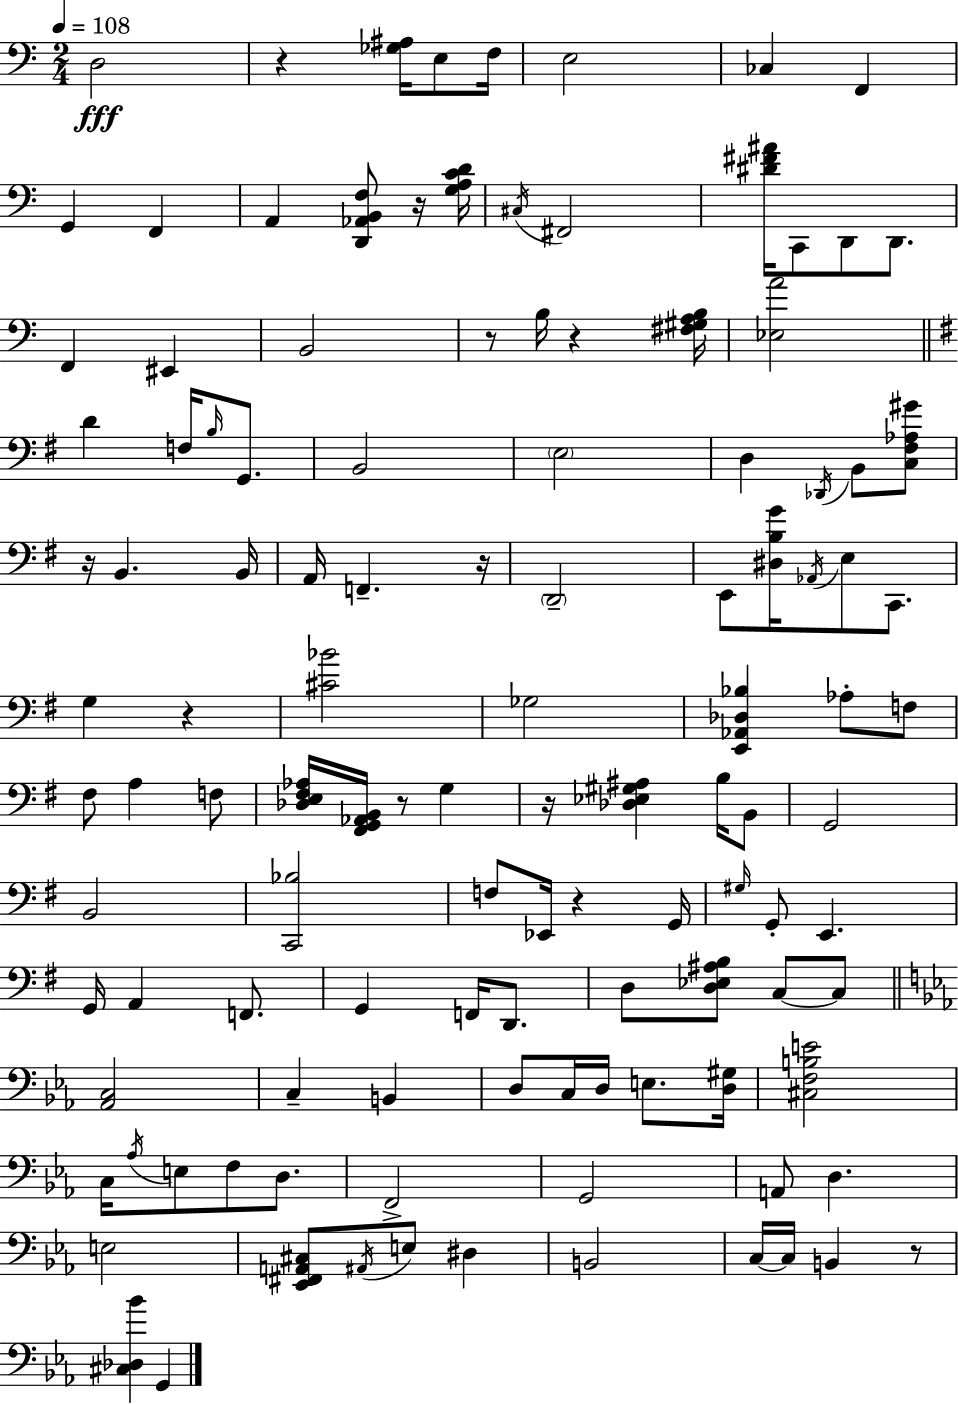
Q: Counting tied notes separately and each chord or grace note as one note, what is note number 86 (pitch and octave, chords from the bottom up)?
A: [D3,G#3]